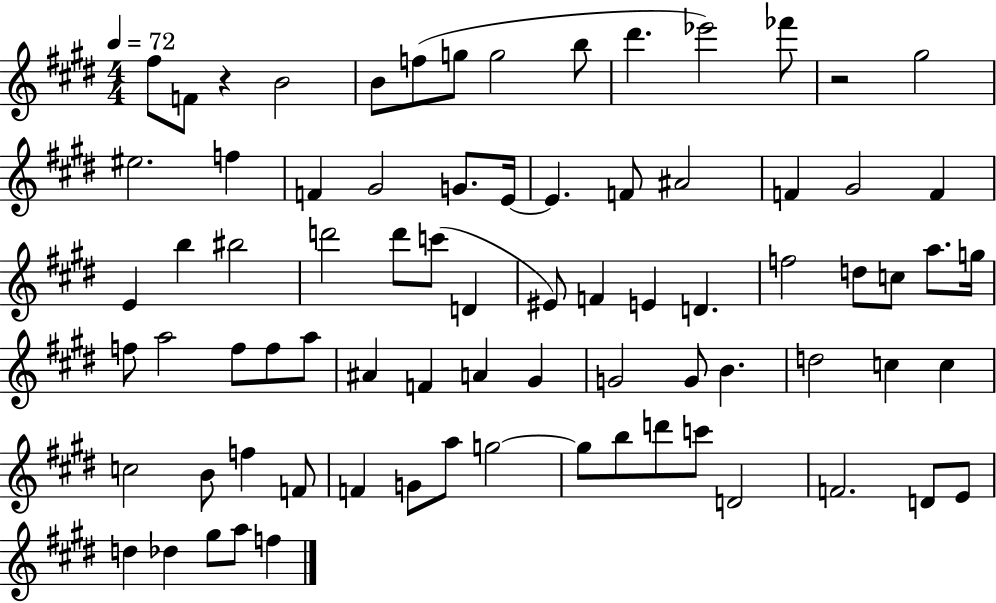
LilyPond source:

{
  \clef treble
  \numericTimeSignature
  \time 4/4
  \key e \major
  \tempo 4 = 72
  fis''8 f'8 r4 b'2 | b'8 f''8( g''8 g''2 b''8 | dis'''4. ees'''2) fes'''8 | r2 gis''2 | \break eis''2. f''4 | f'4 gis'2 g'8. e'16~ | e'4. f'8 ais'2 | f'4 gis'2 f'4 | \break e'4 b''4 bis''2 | d'''2 d'''8 c'''8( d'4 | eis'8) f'4 e'4 d'4. | f''2 d''8 c''8 a''8. g''16 | \break f''8 a''2 f''8 f''8 a''8 | ais'4 f'4 a'4 gis'4 | g'2 g'8 b'4. | d''2 c''4 c''4 | \break c''2 b'8 f''4 f'8 | f'4 g'8 a''8 g''2~ | g''8 b''8 d'''8 c'''8 d'2 | f'2. d'8 e'8 | \break d''4 des''4 gis''8 a''8 f''4 | \bar "|."
}